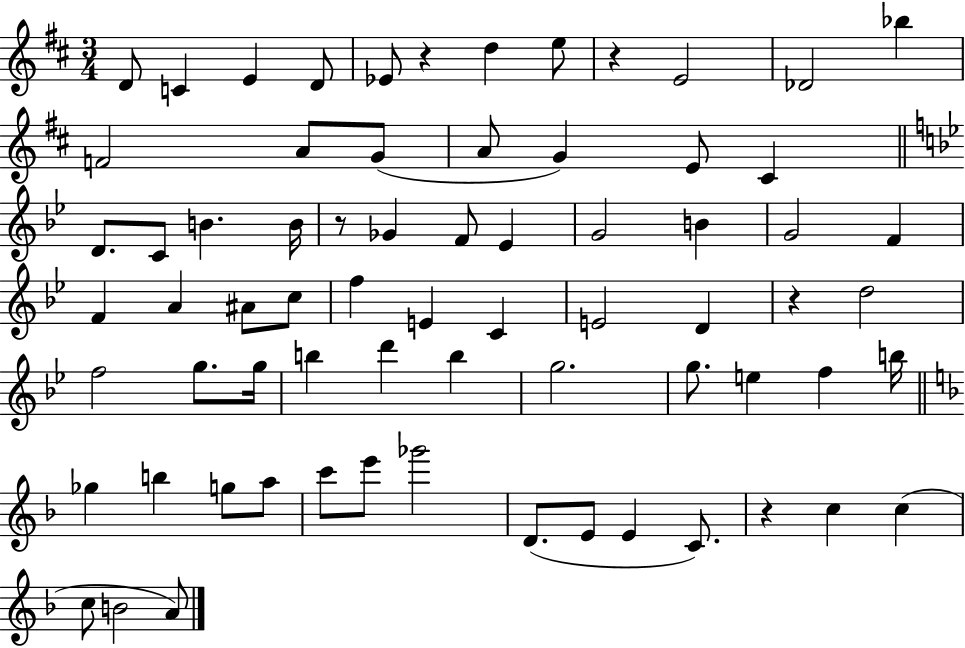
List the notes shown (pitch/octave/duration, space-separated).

D4/e C4/q E4/q D4/e Eb4/e R/q D5/q E5/e R/q E4/h Db4/h Bb5/q F4/h A4/e G4/e A4/e G4/q E4/e C#4/q D4/e. C4/e B4/q. B4/s R/e Gb4/q F4/e Eb4/q G4/h B4/q G4/h F4/q F4/q A4/q A#4/e C5/e F5/q E4/q C4/q E4/h D4/q R/q D5/h F5/h G5/e. G5/s B5/q D6/q B5/q G5/h. G5/e. E5/q F5/q B5/s Gb5/q B5/q G5/e A5/e C6/e E6/e Gb6/h D4/e. E4/e E4/q C4/e. R/q C5/q C5/q C5/e B4/h A4/e